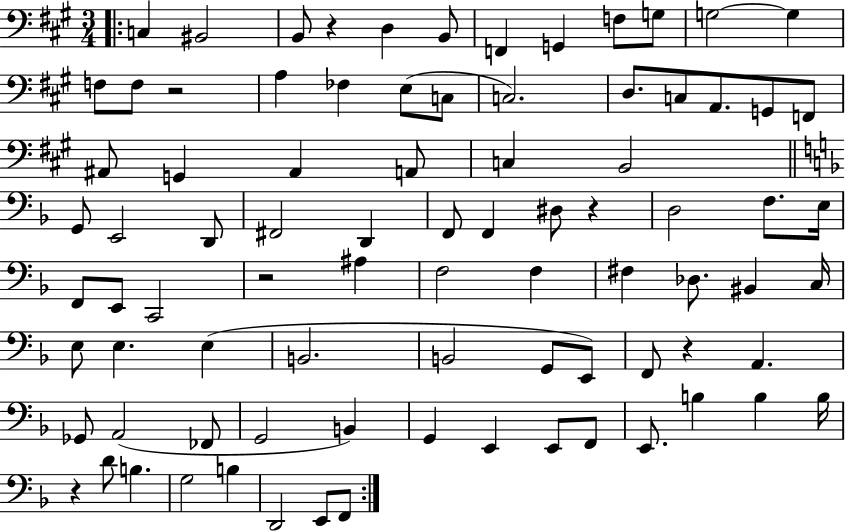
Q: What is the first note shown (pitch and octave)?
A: C3